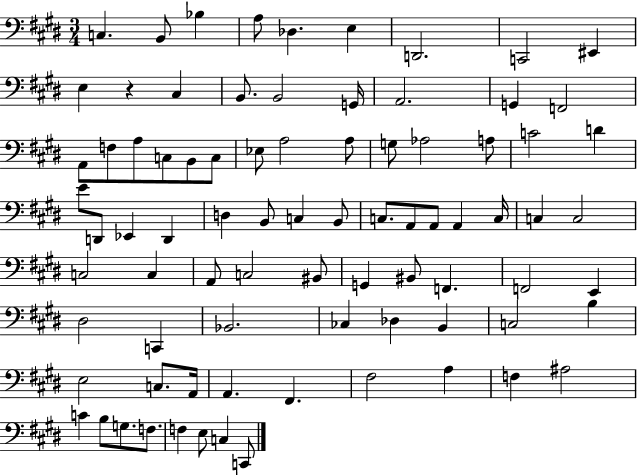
X:1
T:
M:3/4
L:1/8
K:E clef=bass
=C,3 B,, _B,2 | A, _D,3 E,2 | =D,,6 | =C,,4 ^E,,2 |
E,2 z2 C,2 | B,,3/2 B,,4 =G,,/2 | A,,6 | =G,,2 =F,,4 |
A,, =F, A, =C, B,, =C, | _E, A,4 A, | =G, _A,4 =A, | =C4 =D2 |
E =D,, _E,,2 =D,,2 | =D,2 B,, =C,2 B,, | =C,3/2 A,, A,, A,,2 =C,/2 | =C,2 =C,4 |
=C,4 =C,2 | A,, =C,4 ^B,, | =G,,2 ^B,, =F,,3 | =F,,4 E,,2 |
D,4 =C,,2 | _B,,6 | _C,2 _D,2 B,,2 | =C,4 B,2 |
E,4 =C,3/2 A,,/2 | A,,3 F,,3 | F,4 A,2 | =F,2 ^A,4 |
=C2 B, =G,3/2 =F,3/2 | =F,2 E, =C,2 =C,, |]